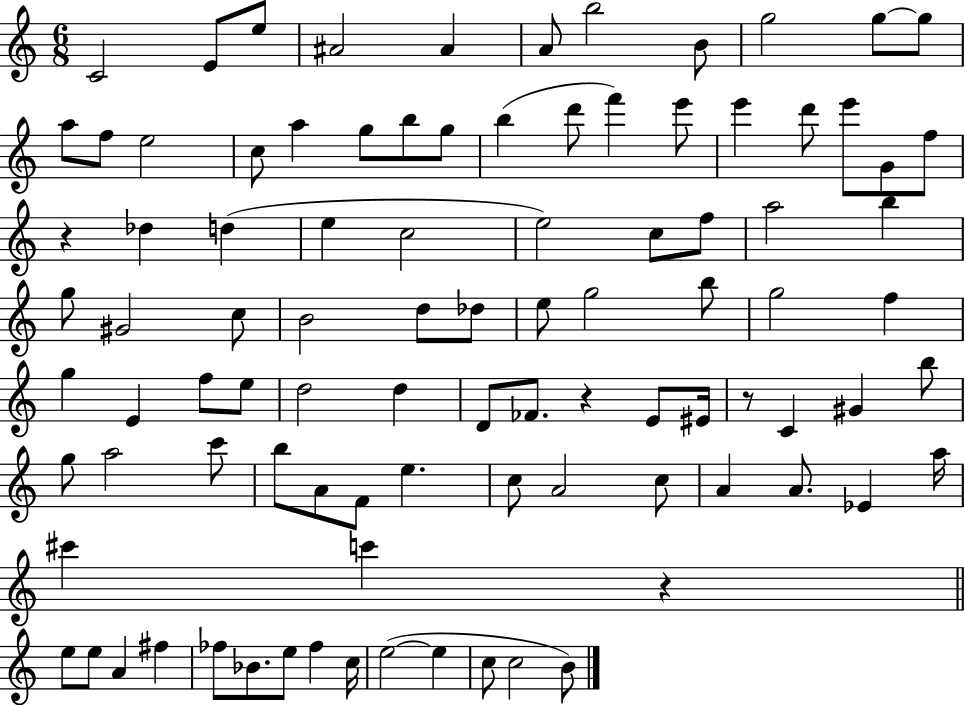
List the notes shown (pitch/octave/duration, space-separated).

C4/h E4/e E5/e A#4/h A#4/q A4/e B5/h B4/e G5/h G5/e G5/e A5/e F5/e E5/h C5/e A5/q G5/e B5/e G5/e B5/q D6/e F6/q E6/e E6/q D6/e E6/e G4/e F5/e R/q Db5/q D5/q E5/q C5/h E5/h C5/e F5/e A5/h B5/q G5/e G#4/h C5/e B4/h D5/e Db5/e E5/e G5/h B5/e G5/h F5/q G5/q E4/q F5/e E5/e D5/h D5/q D4/e Fb4/e. R/q E4/e E#4/s R/e C4/q G#4/q B5/e G5/e A5/h C6/e B5/e A4/e F4/e E5/q. C5/e A4/h C5/e A4/q A4/e. Eb4/q A5/s C#6/q C6/q R/q E5/e E5/e A4/q F#5/q Fb5/e Bb4/e. E5/e Fb5/q C5/s E5/h E5/q C5/e C5/h B4/e